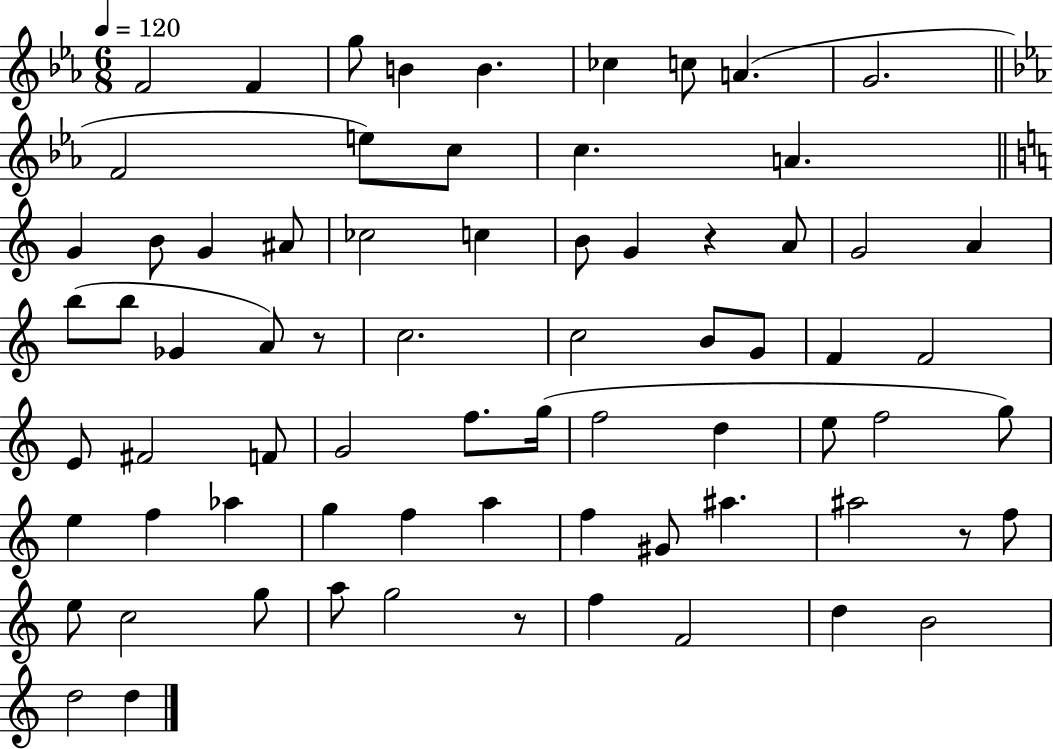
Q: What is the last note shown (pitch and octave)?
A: D5